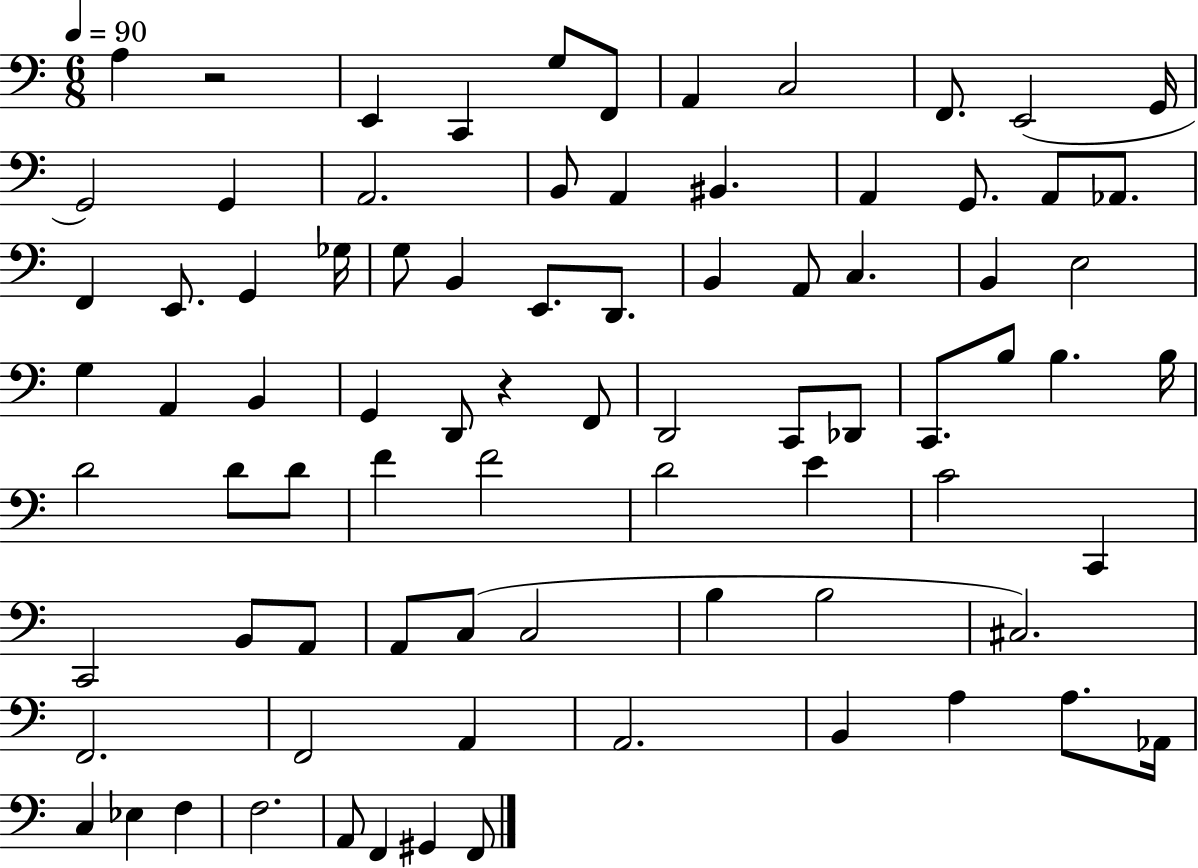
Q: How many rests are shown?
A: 2